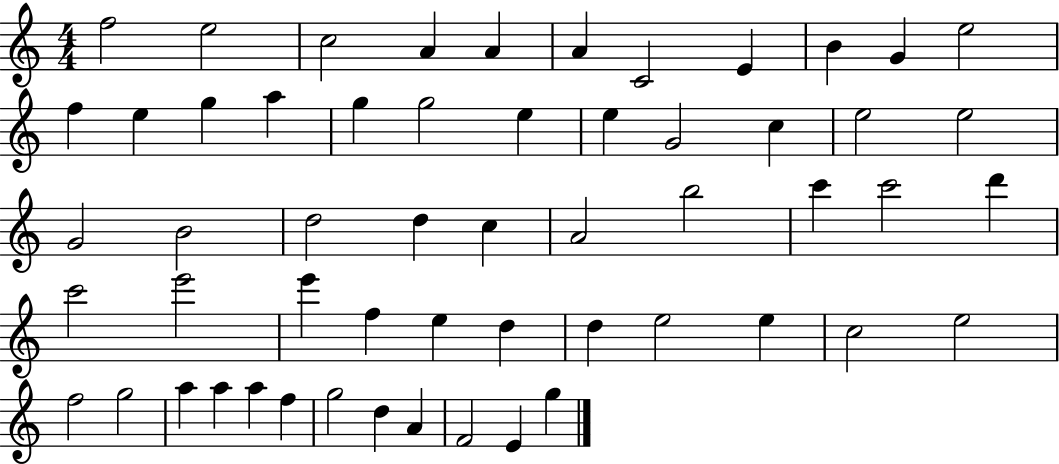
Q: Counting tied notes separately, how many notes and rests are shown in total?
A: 56